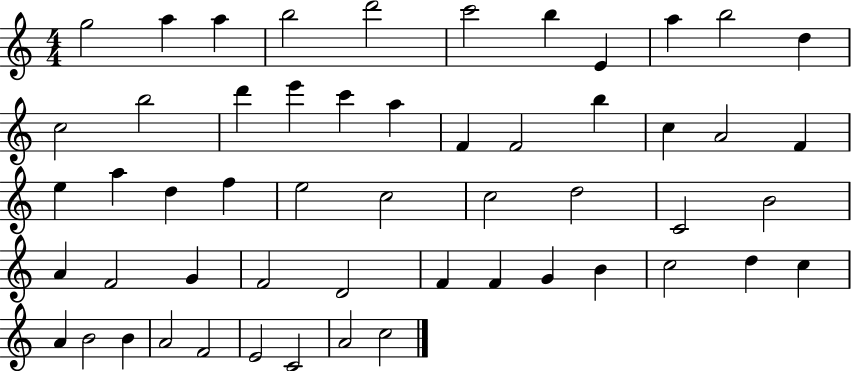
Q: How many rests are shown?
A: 0